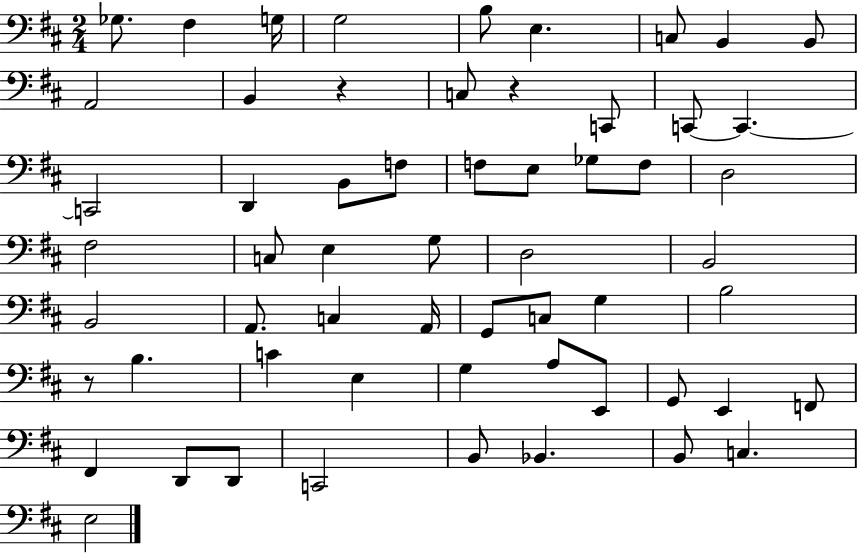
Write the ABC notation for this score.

X:1
T:
M:2/4
L:1/8
K:D clef=bass
_G,3/2 F,2 =G,/2 | G,4 | B, E,3 | =C, B,,2 B,, |
A,,4 | B,,2 z2 | =C, z2 =C,, | =C,,- =C,,3- |
=C,,4 | D,,2 B,, =F, | =F, E, _G, =F, | D,4 |
F,4 | =C, E,2 G, | D,4 | B,,4 |
B,,4 | A,,3/2 =C,2 A,,/2 | G,, =C, G,2 | B,4 |
z B,3 | =C2 E,2 | G,2 A, E,, | G,, E,,2 =F,, |
F,,2 D,, D,, | =C,,4 | B,, _B,,3 | B,, =C,3 |
E,4 |]